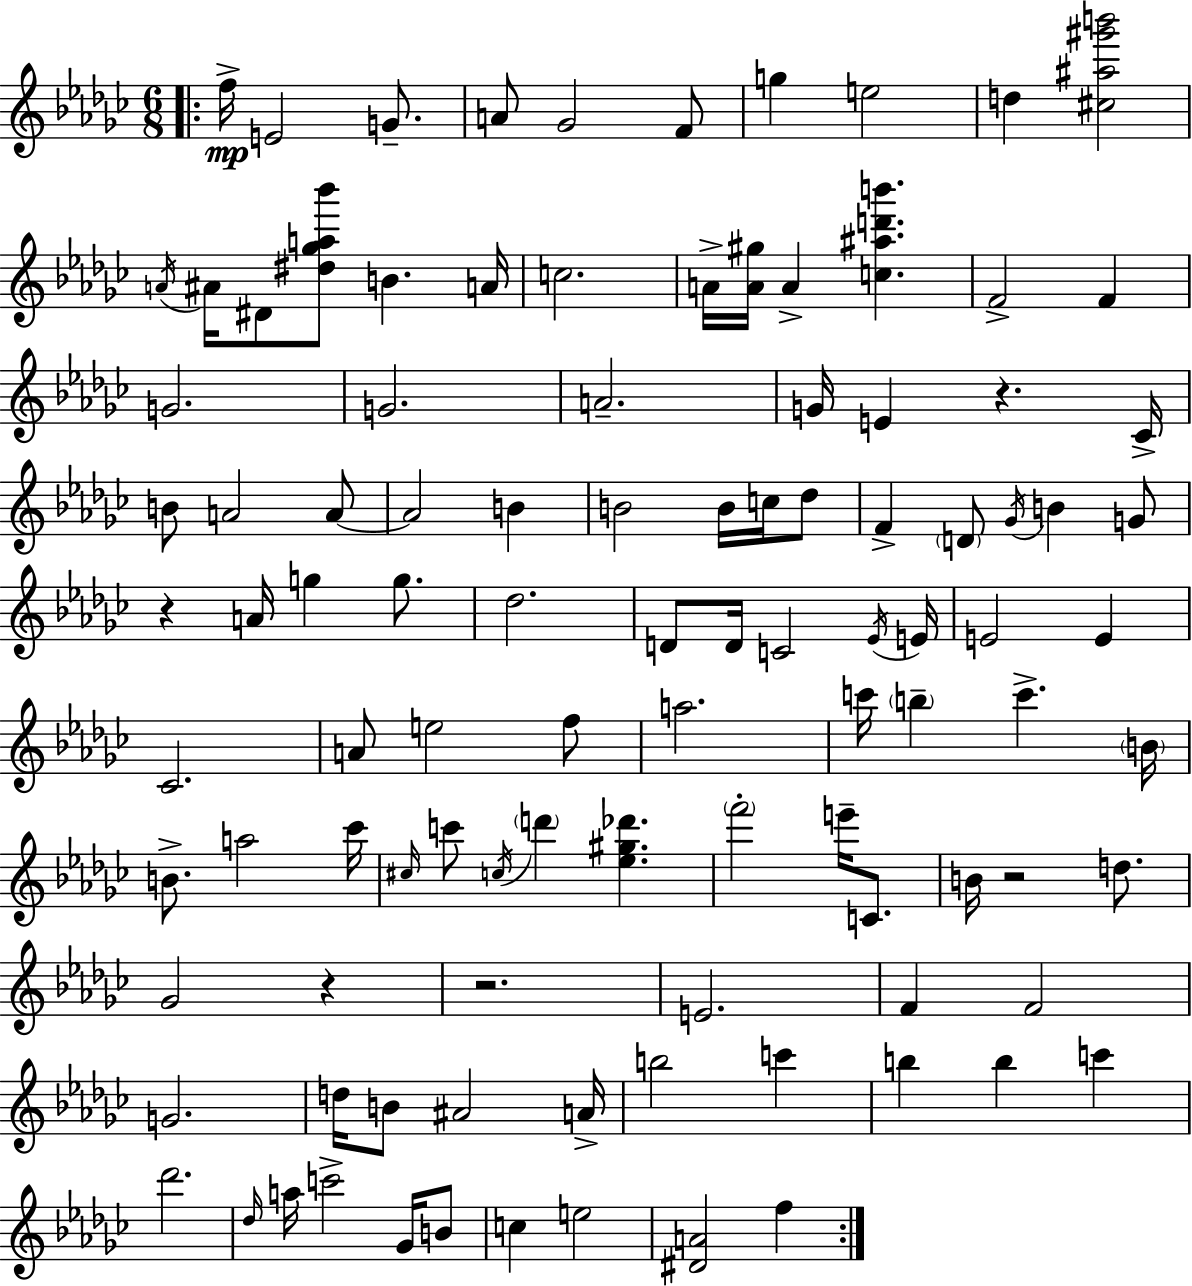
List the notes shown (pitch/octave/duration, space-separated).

F5/s E4/h G4/e. A4/e Gb4/h F4/e G5/q E5/h D5/q [C#5,A#5,G#6,B6]/h {A4/s} A#4/s D#4/e [D#5,Gb5,A5,Bb6]/e B4/q. A4/s C5/h. A4/s [A4,G#5]/s A4/q [C5,A#5,D6,B6]/q. F4/h F4/q G4/h. G4/h. A4/h. G4/s E4/q R/q. Cb4/s B4/e A4/h A4/e A4/h B4/q B4/h B4/s C5/s Db5/e F4/q D4/e {Gb4/s} B4/q G4/e R/q A4/s G5/q G5/e. Db5/h. D4/e D4/s C4/h {Eb4/s} E4/s E4/h E4/q Cb4/h. A4/e E5/h F5/e A5/h. C6/s B5/q C6/q. B4/s B4/e. A5/h Cb6/s {C#5/s} C6/e {C5/s} D6/q [Eb5,G#5,Db6]/q. F6/h E6/s C4/e. B4/s R/h D5/e. Gb4/h R/q R/h. E4/h. F4/q F4/h G4/h. D5/s B4/e A#4/h A4/s B5/h C6/q B5/q B5/q C6/q Db6/h. {Db5/s} A5/s C6/h Gb4/s B4/e C5/q E5/h [D#4,A4]/h F5/q